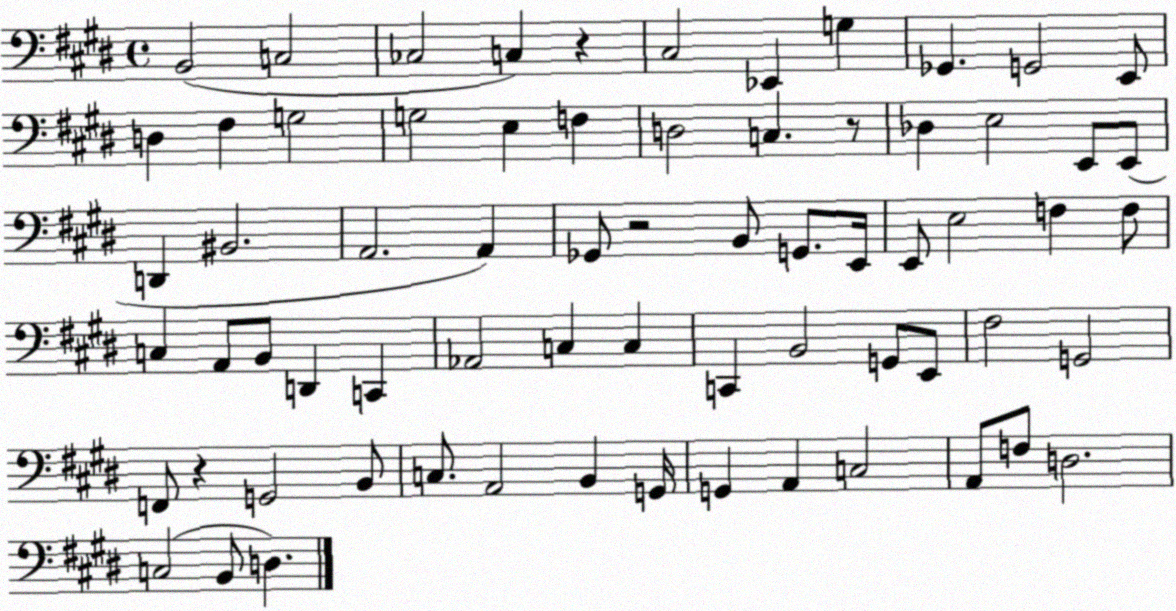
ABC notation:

X:1
T:
M:C
L:1/8
K:E clef=bass
(B,,4 =C,4 | _C,4 =C,2) z2 | C,4 _E,,2 =G,2 | _G,,3 =G,,4 E,, |
=D,2 F,2 =G,4 | =G,4 E,2 =F,2 | =D,4 =C,3 z | _D,2 E,4 E,, (E,, |
=D,,2 ^B,,6 | A,,6 A,,2) | _G,, z4 B,, =G,,3/2 E,,/2 | E,, E,4 =F,2 =F, |
=C,2 A,, B,, =D,,2 =C,,2 | _A,,4 =C,2 =C,2 | =C,,2 B,,4 =G,, E,, | F,4 =G,,4 |
=F,, z2 =G,,4 B,, | =C,3/2 A,,4 B,,2 =G,,/2 | =G,,2 A,,2 =C,4 | A,, =F, =D,6 |
(=C,4 B,, =D,3) |]